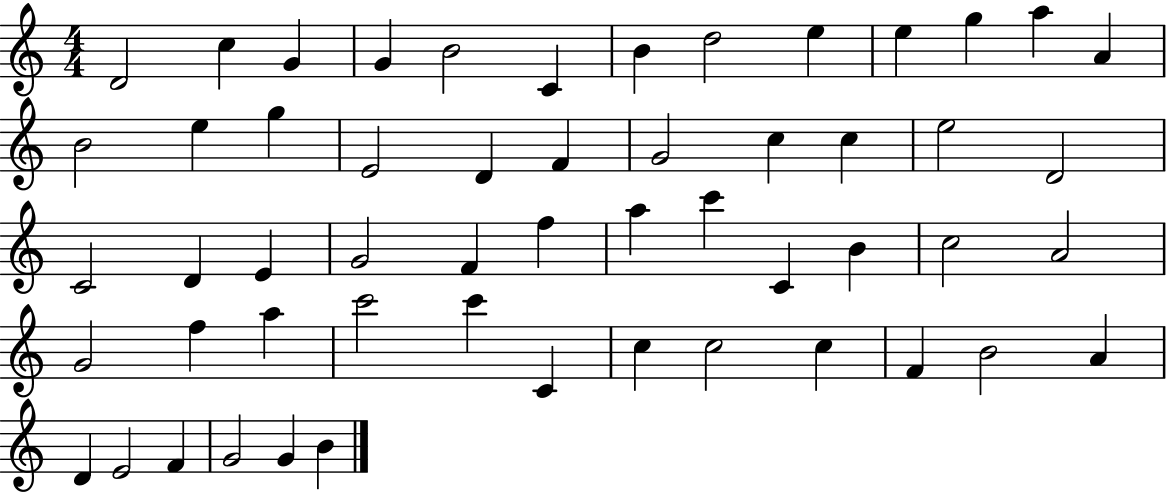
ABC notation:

X:1
T:
M:4/4
L:1/8
K:C
D4 c2 G2 | G2 B4 C2 | B2 d4 e2 | e2 g2 a2 A2 |
B4 e2 g2 | E4 D2 F2 | G4 c2 c2 | e4 D4 |
C4 D2 E2 | G4 F2 f2 | a2 c'2 C2 B2 | c4 A4 |
G4 f2 a2 | c'4 c'2 C2 | c2 c4 c2 | F2 B4 A2 |
D2 E4 F2 | G4 G2 B2 |]